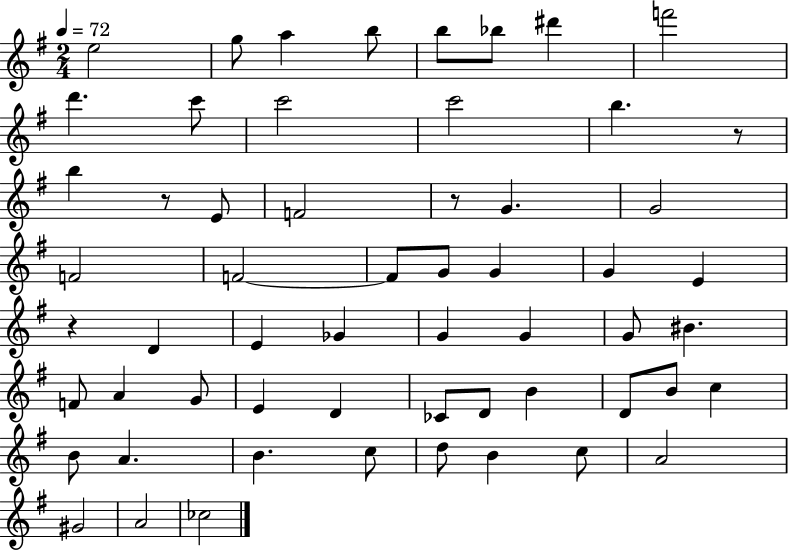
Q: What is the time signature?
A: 2/4